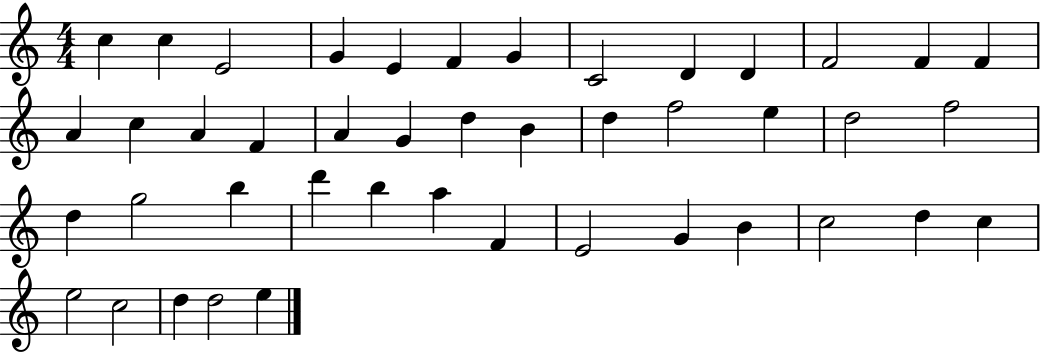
C5/q C5/q E4/h G4/q E4/q F4/q G4/q C4/h D4/q D4/q F4/h F4/q F4/q A4/q C5/q A4/q F4/q A4/q G4/q D5/q B4/q D5/q F5/h E5/q D5/h F5/h D5/q G5/h B5/q D6/q B5/q A5/q F4/q E4/h G4/q B4/q C5/h D5/q C5/q E5/h C5/h D5/q D5/h E5/q